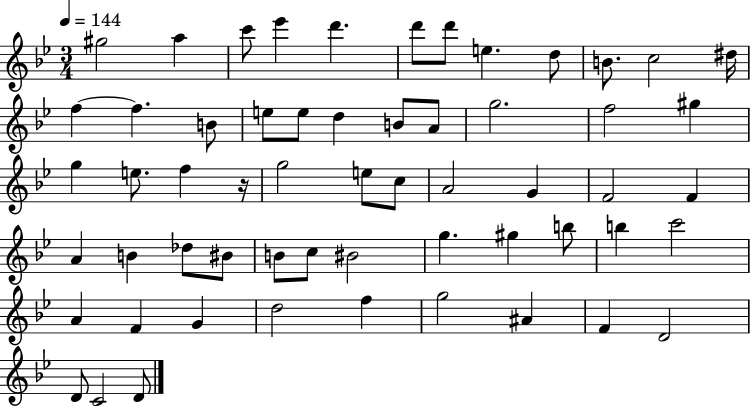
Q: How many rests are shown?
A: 1